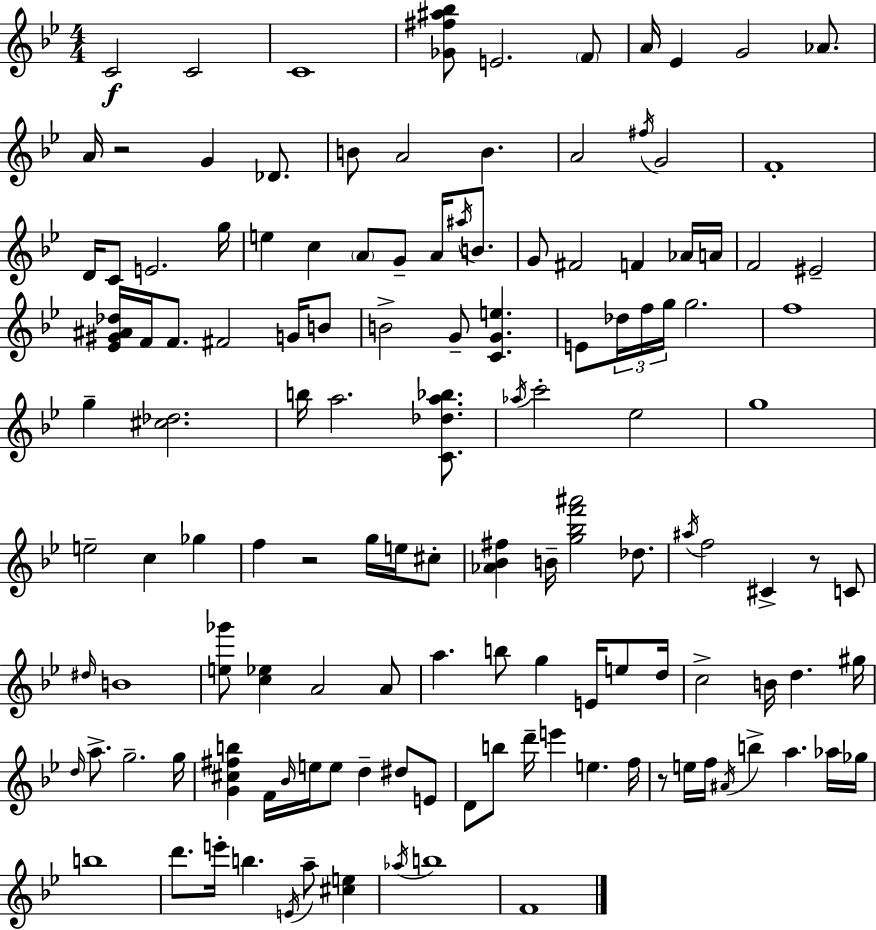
C4/h C4/h C4/w [Gb4,F#5,A#5,Bb5]/e E4/h. F4/e A4/s Eb4/q G4/h Ab4/e. A4/s R/h G4/q Db4/e. B4/e A4/h B4/q. A4/h {F#5/s} G4/h F4/w D4/s C4/e E4/h. G5/s E5/q C5/q A4/e G4/e A4/s {A#5/s} B4/e. G4/e F#4/h F4/q Ab4/s A4/s F4/h E#4/h [Eb4,G#4,A#4,Db5]/s F4/s F4/e. F#4/h G4/s B4/e B4/h G4/e [C4,G4,E5]/q. E4/e 3(Db5/s F5/s G5/s) G5/h. F5/w G5/q [C#5,Db5]/h. B5/s A5/h. [C4,Db5,A5,Bb5]/e. {Ab5/s} C6/h Eb5/h G5/w E5/h C5/q Gb5/q F5/q R/h G5/s E5/s C#5/e [Ab4,Bb4,F#5]/q B4/s [G5,Bb5,F6,A#6]/h Db5/e. {A#5/s} F5/h C#4/q R/e C4/e {D#5/s} B4/w [E5,Gb6]/e [C5,Eb5]/q A4/h A4/e A5/q. B5/e G5/q E4/s E5/e D5/s C5/h B4/s D5/q. G#5/s {D5/s} A5/e. G5/h. G5/s [G4,C#5,F#5,B5]/q F4/s {Bb4/s} E5/s E5/e D5/q D#5/e E4/e D4/e B5/e D6/s E6/q E5/q. F5/s R/e E5/s F5/s {A#4/s} B5/q A5/q. Ab5/s Gb5/s B5/w D6/e. E6/s B5/q. {E4/s} A5/e [C#5,E5]/q {Ab5/s} B5/w F4/w